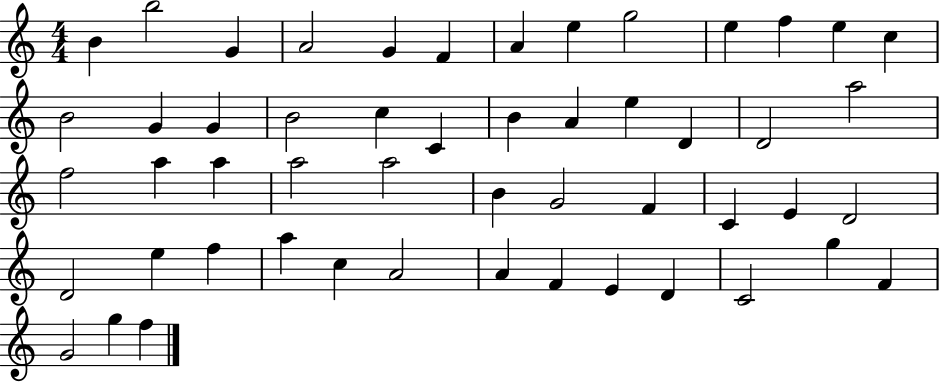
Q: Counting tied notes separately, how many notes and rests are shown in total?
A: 52